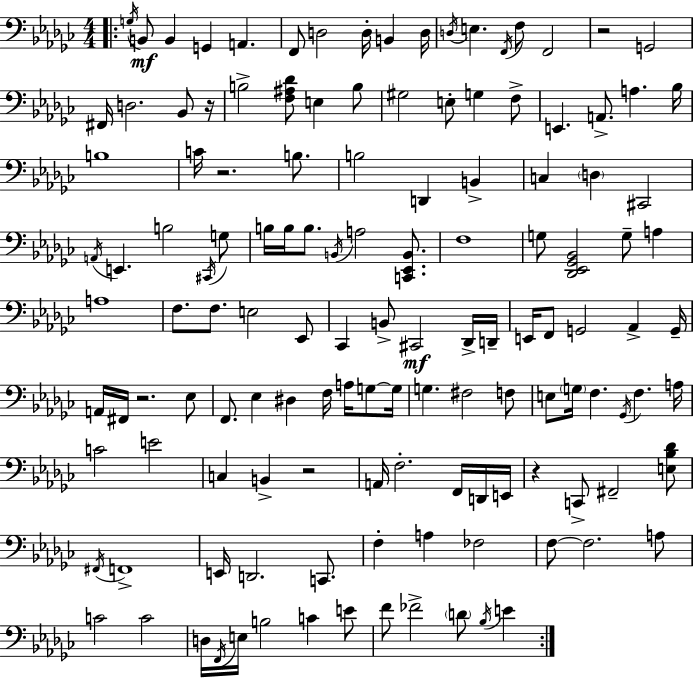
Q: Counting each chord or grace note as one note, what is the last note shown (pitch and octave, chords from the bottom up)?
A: E4